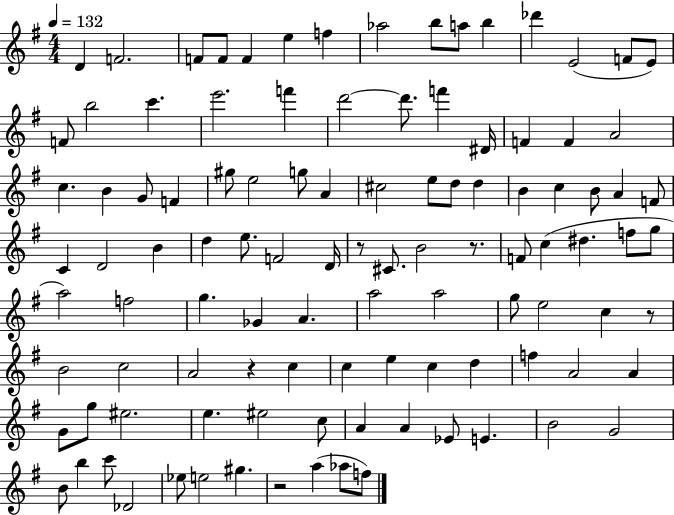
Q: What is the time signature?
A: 4/4